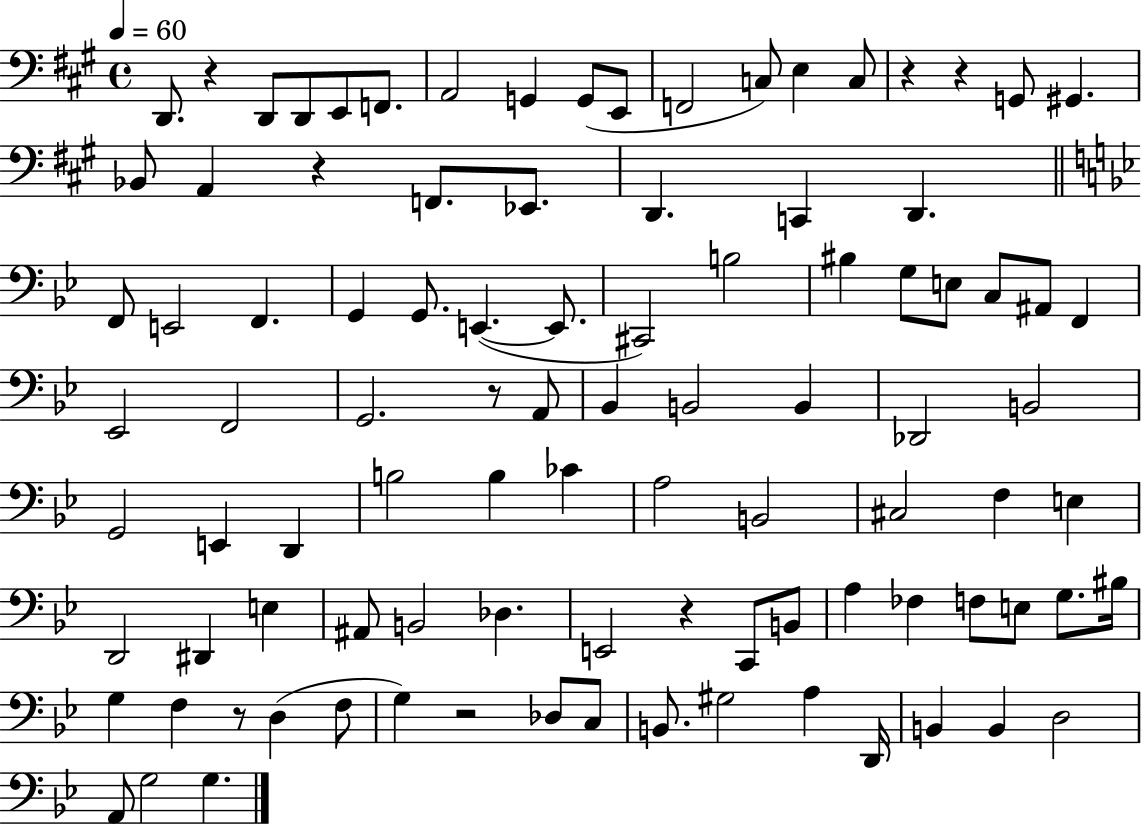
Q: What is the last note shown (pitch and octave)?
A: G3